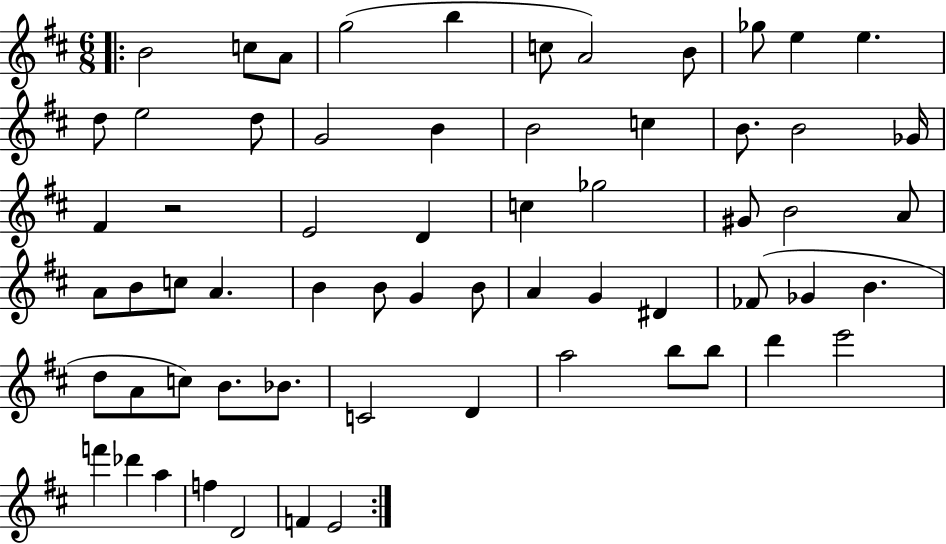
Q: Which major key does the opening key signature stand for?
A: D major